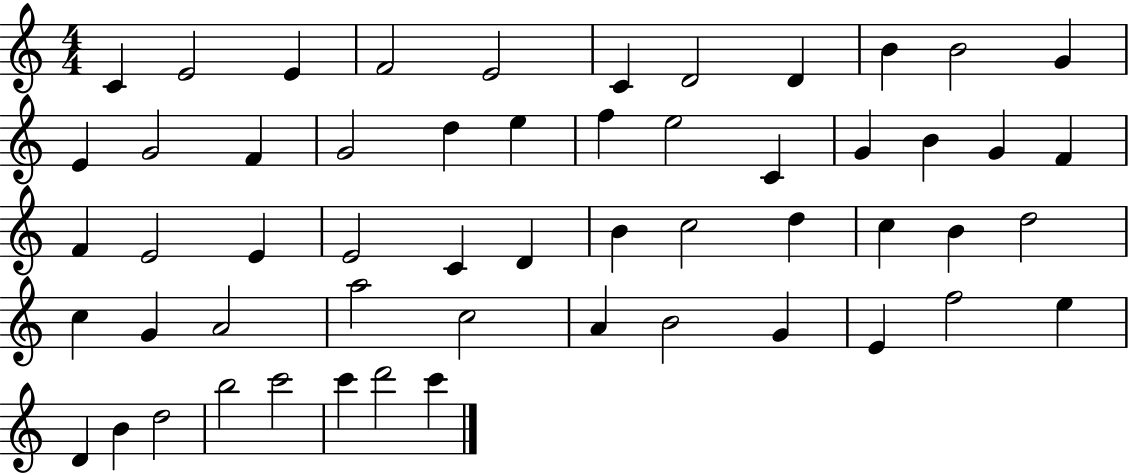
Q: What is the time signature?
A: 4/4